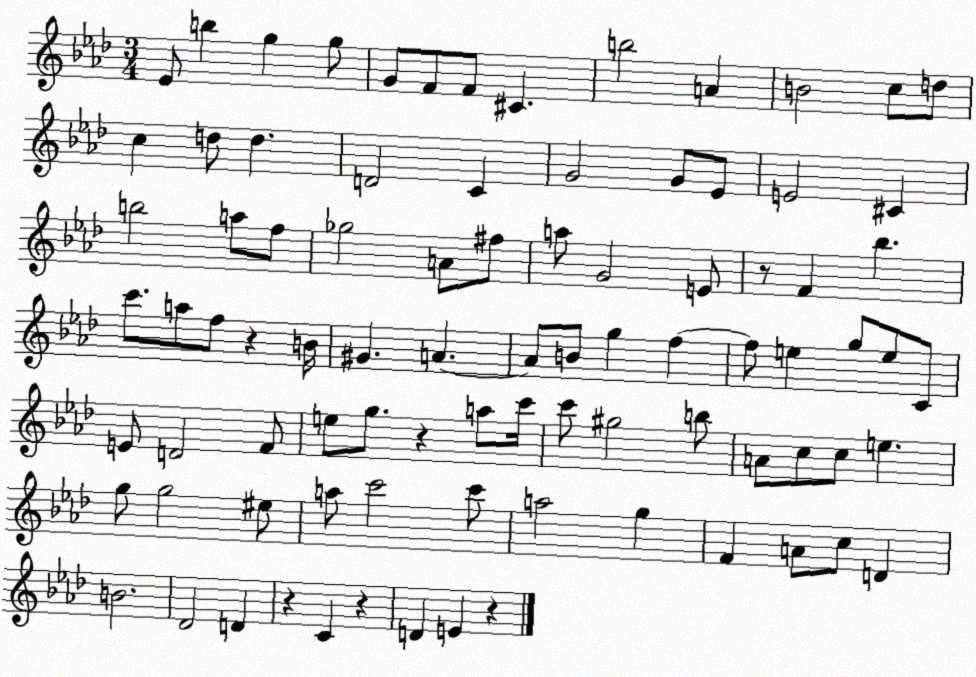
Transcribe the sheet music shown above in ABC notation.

X:1
T:
M:3/4
L:1/8
K:Ab
E =b2 g2 g | G F F ^C3 | =b4 =A2 | =B4 c =d |
c2 =d =d3 | =D4 C2 | G4 G E | =E4 ^C2 |
=b4 =a f | _g4 =A ^f | =a G4 =E | z F2 b3 |
c'3/2 =a f z2 =B/2 | ^G3 =A3- | =A =B g2 f2- | f =e2 g =e C |
=E =D4 F | =e g3/2 z2 =a c'/2 | c' ^g4 =b | =A c c =e3 |
g g4 ^e | =a c'4 c' | =a4 g2 | F2 =A c =D2 |
=B6 | D4 =D2 | z2 C2 z2 | =D2 =E2 z2 |]